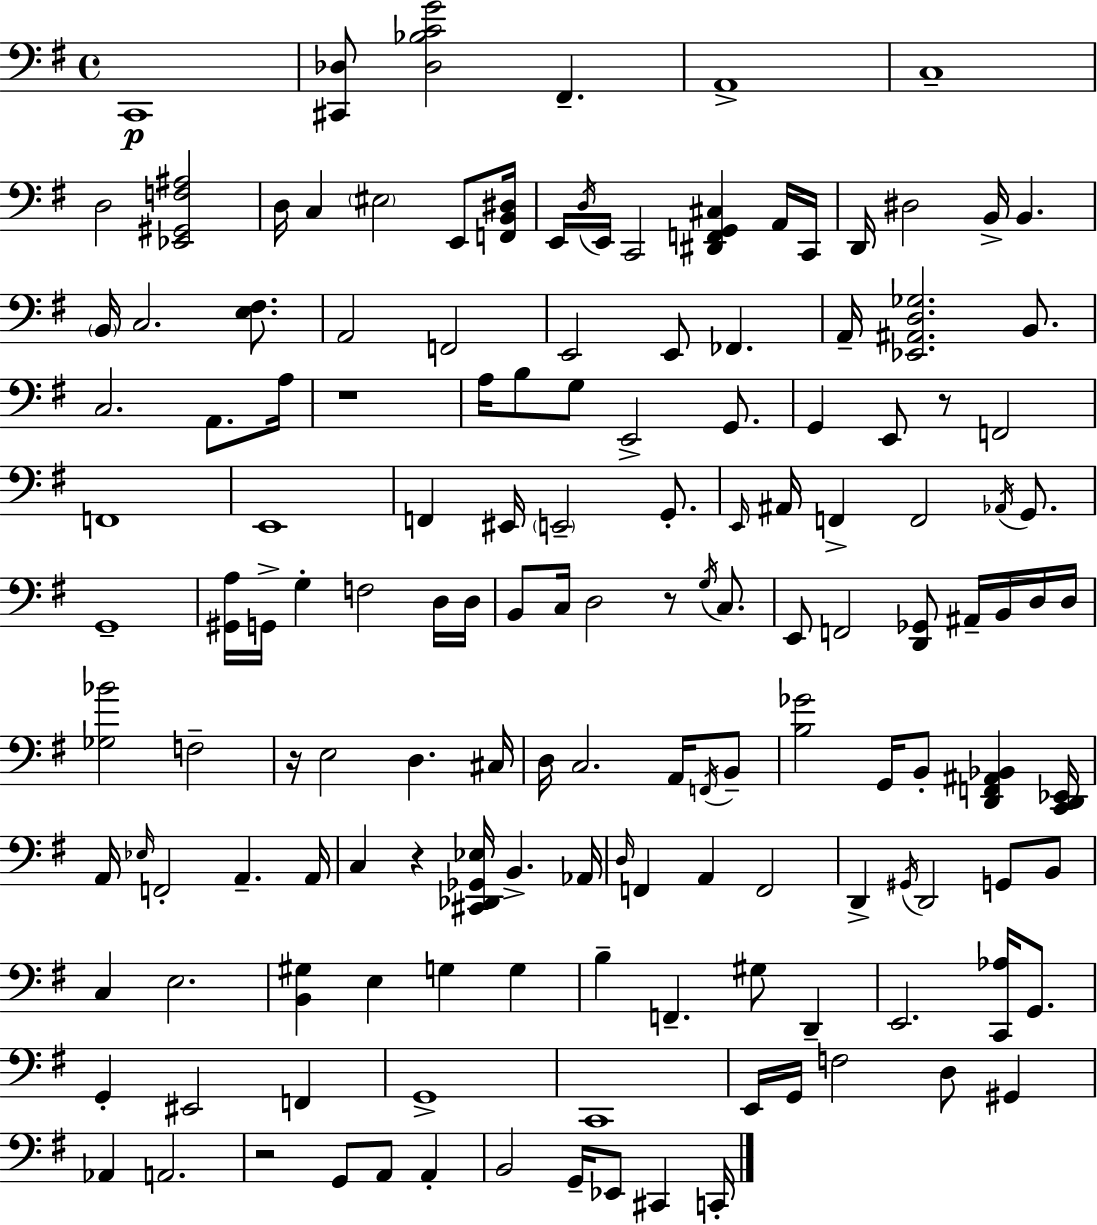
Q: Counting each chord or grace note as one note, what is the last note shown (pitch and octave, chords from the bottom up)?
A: C2